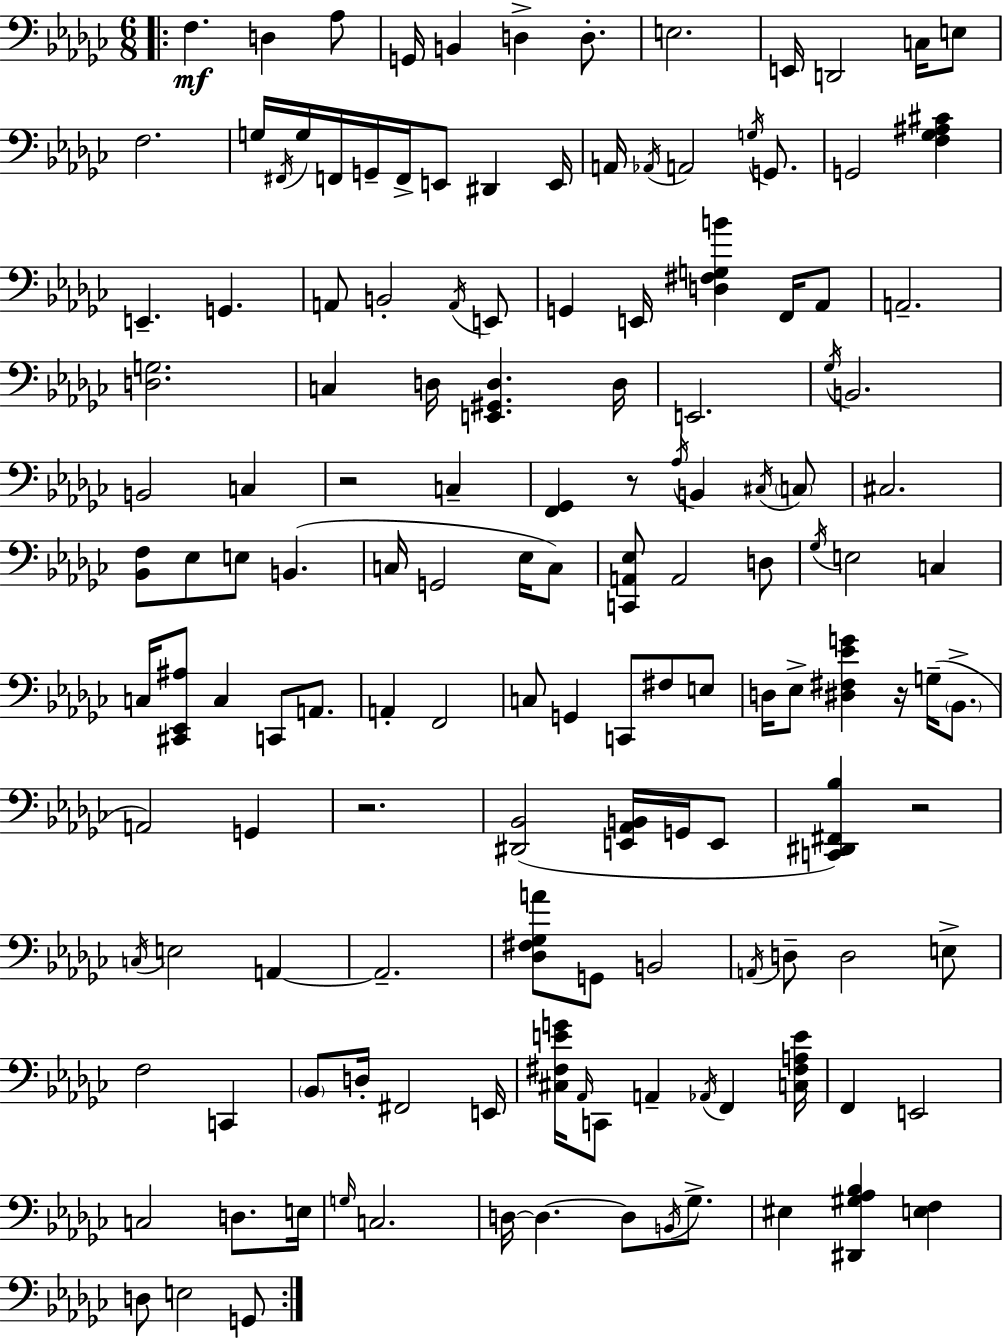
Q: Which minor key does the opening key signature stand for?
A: Eb minor